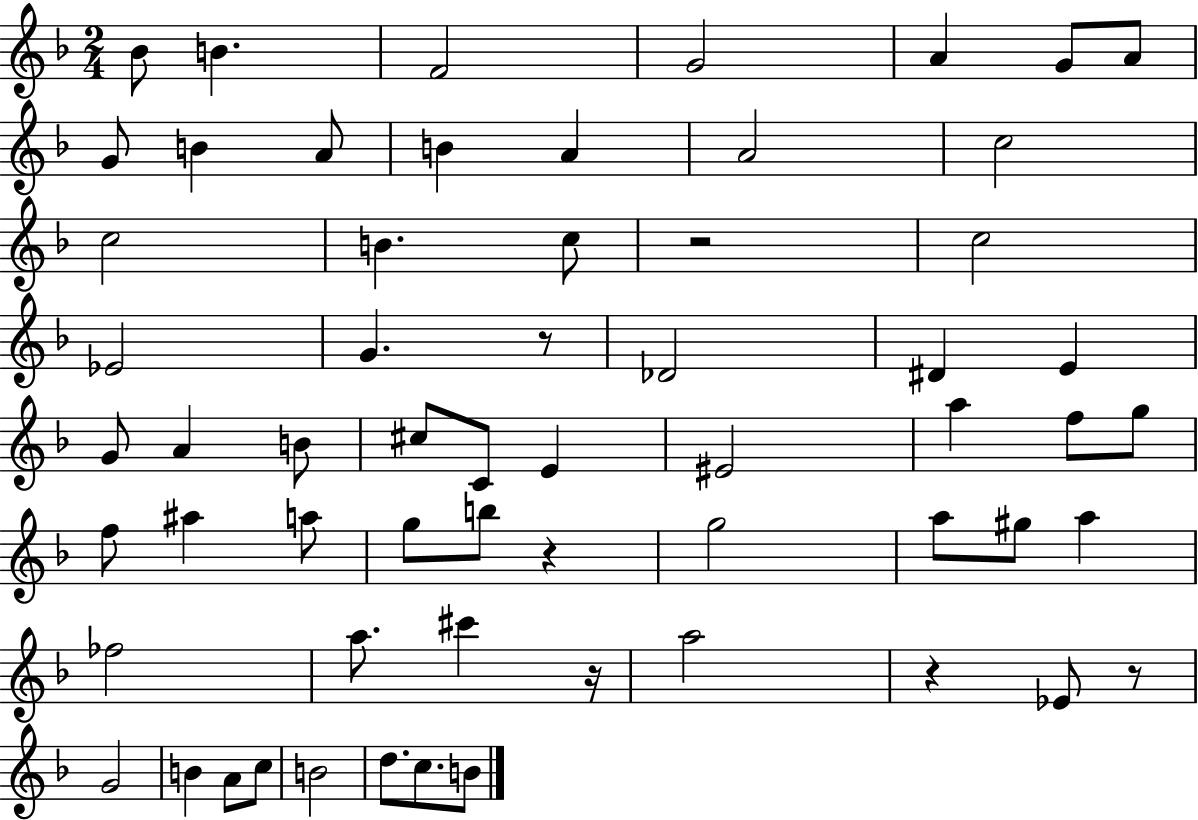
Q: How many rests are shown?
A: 6